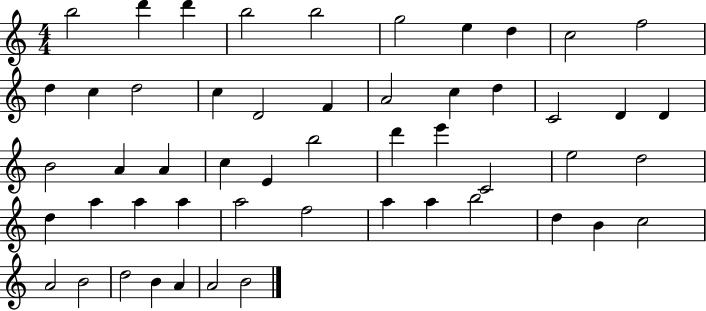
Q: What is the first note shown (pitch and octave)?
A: B5